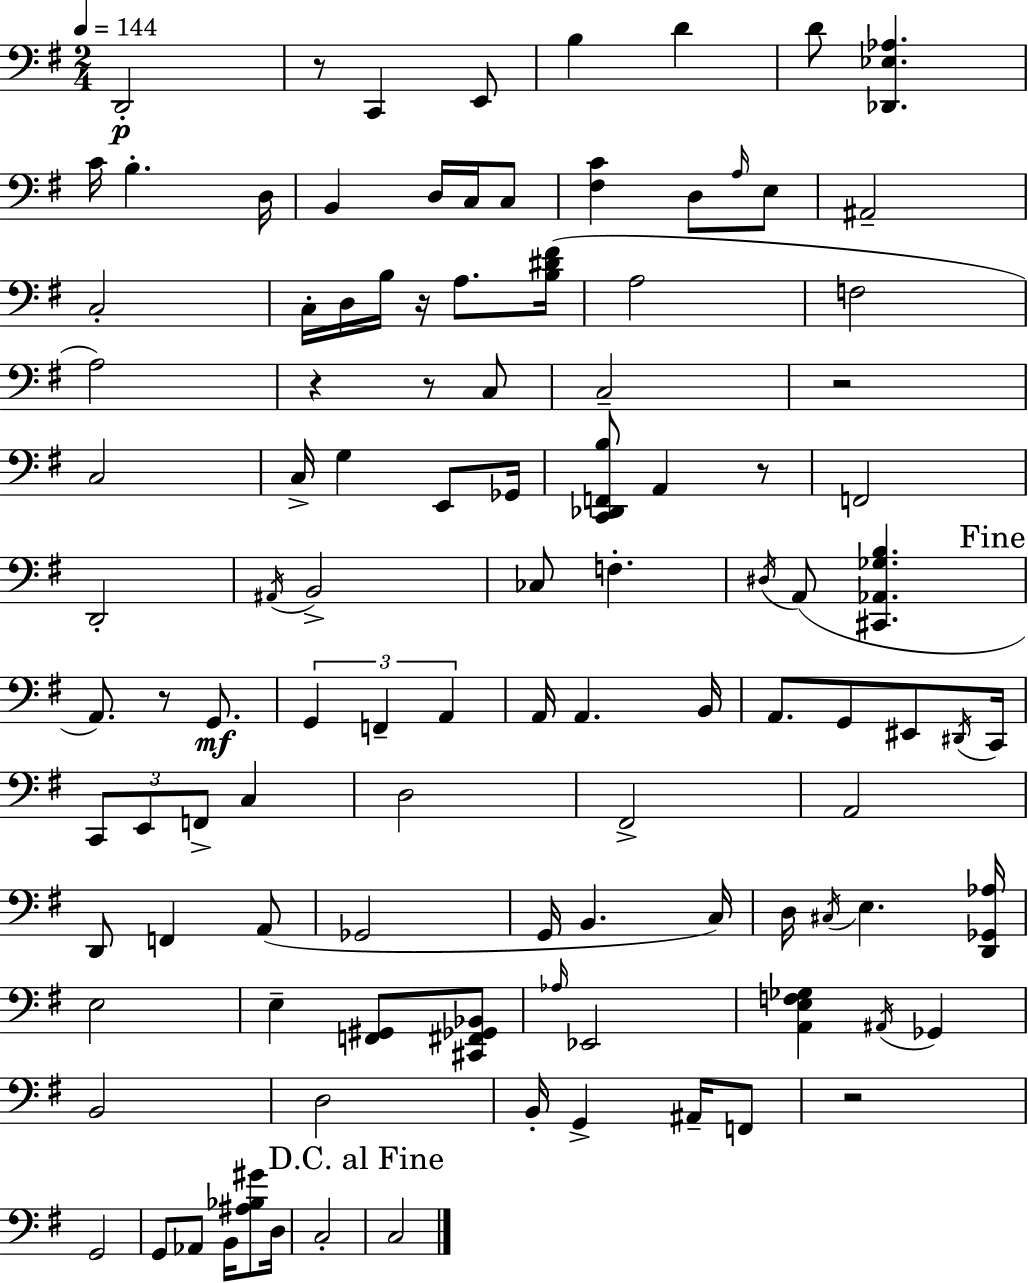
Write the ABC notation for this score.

X:1
T:
M:2/4
L:1/8
Q:1/4=144
K:Em clef=bass
!p!.D,,4 | z C,,2 E,, | B,2 D2 | D [_D,,_E,_A,]3 |
C/2 .B,3 D,/2 | B,,2 D,/2 C,/2 C, | [F,C]2 D, {A,/2} E, | !tenuto!^A,,4 |
.C,4 | .C,/2 D,/2 B,/2 z/2 A,3/2 ([B,^DF]/2 | A,4 | =F,4 |
A,4) | z2 z C, | !tenuto!C,4 | z4 |
C,4 | !accent!C,/2 G,2 E,, _G,,/2 | [C,,_D,,=F,,B,] A,,2 z | =F,,4 |
.D,,4 | {/^A,,/2} !accent!B,,4 | _C, .=F,3 | {/^D,/2} (A,, [^C,,_A,,_G,B,]3 "^Fine"|
A,,3/2) z !mf!G,,3/2 | (3G,,2 !tenuto!=F,,2 A,,2 | A,,/2 A,,3 B,,/2 | A,,3/2 G,, ^E,, {/^D,,/2} C,,/2 |
(3C,, E,, !accent!=F,, C,2 | D,4 | !accent!F,,4 | A,,4 |
D,, =F,,2 (A,, | _G,,4 | G,,/2 B,,3 C,/2) | D,/2 {/^C,/2} E,3 [D,,_G,,_A,]/2 |
E,4 | !tenuto!E,2 [=F,,^G,,] [^C,,^F,,_G,,_B,,] | {_A,/2} _E,,4 | [A,,E,=F,_G,]2 {/^A,,/2} _G,,2 |
B,,4 | D,4 | .B,,/2 !accent!G,,2 !tenuto!^A,,/2 =F,, | z4 |
G,,4 | G,, _A,, B,,/2 [^A,_B,^G] D,/2 | .C,4 | C,4 "^D.C. al Fine"|]